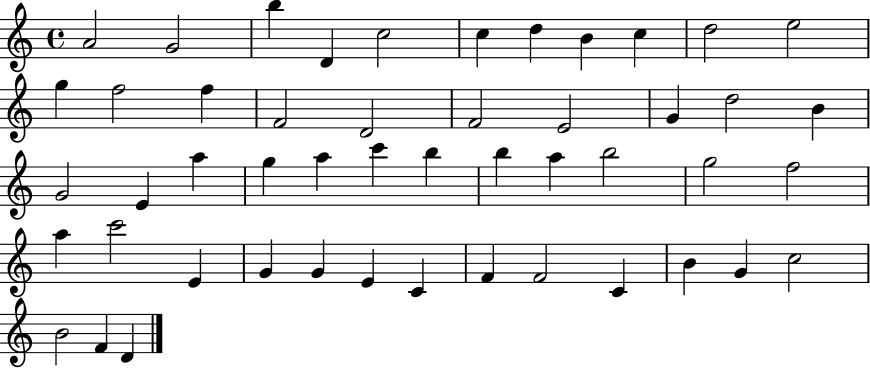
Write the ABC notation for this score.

X:1
T:
M:C
L:1/8
K:C
A4 G4 | b2 D2 c4 | c2 d2 B2 c2 | d4 e4 |
g2 f4 f2 | F4 D4 | F4 E4 | G2 d4 B2 |
G4 E2 a2 | g2 a2 c'2 b2 | b2 a2 b4 | g4 f4 |
a2 c'4 E2 | G2 G2 E2 C2 | F2 F4 C2 | B2 G2 c4 |
B4 F2 D2 |]